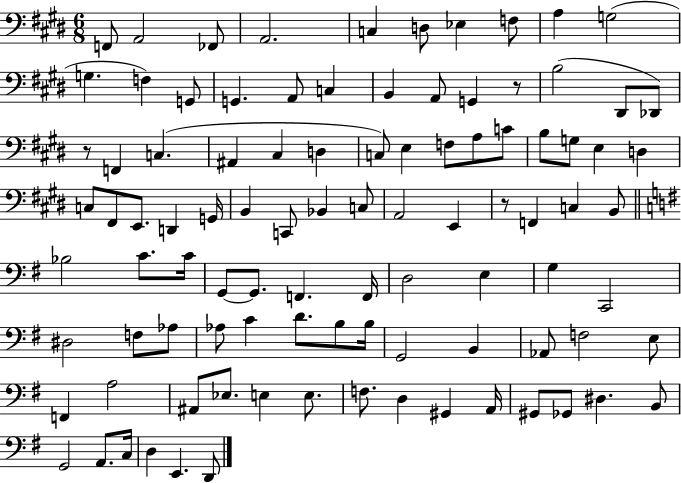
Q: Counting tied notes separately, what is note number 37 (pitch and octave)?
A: C3